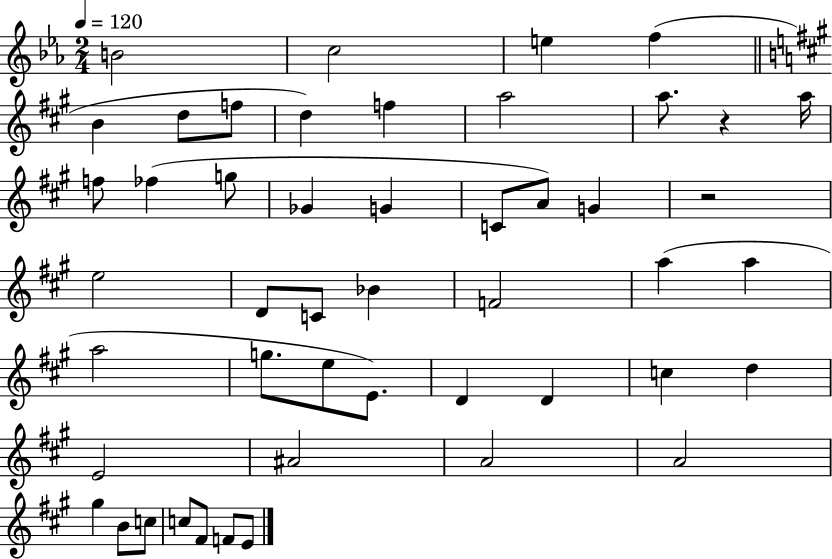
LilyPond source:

{
  \clef treble
  \numericTimeSignature
  \time 2/4
  \key ees \major
  \tempo 4 = 120
  b'2 | c''2 | e''4 f''4( | \bar "||" \break \key a \major b'4 d''8 f''8 | d''4) f''4 | a''2 | a''8. r4 a''16 | \break f''8 fes''4( g''8 | ges'4 g'4 | c'8 a'8) g'4 | r2 | \break e''2 | d'8 c'8 bes'4 | f'2 | a''4( a''4 | \break a''2 | g''8. e''8 e'8.) | d'4 d'4 | c''4 d''4 | \break e'2 | ais'2 | a'2 | a'2 | \break gis''4 b'8 c''8 | c''8 fis'8 f'8 e'8 | \bar "|."
}